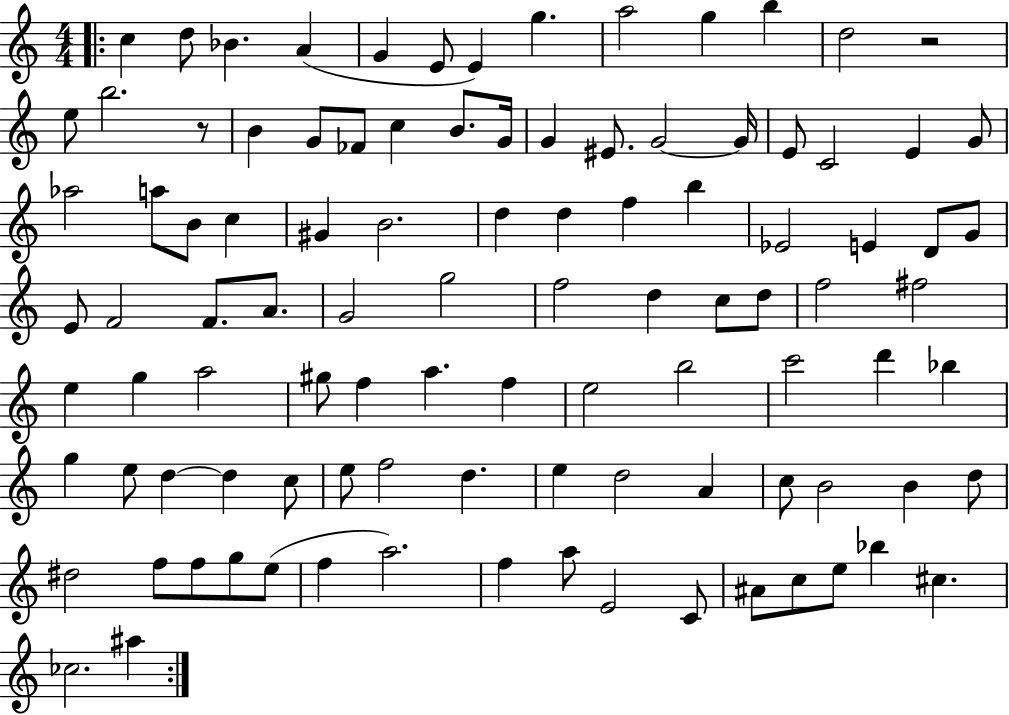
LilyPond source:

{
  \clef treble
  \numericTimeSignature
  \time 4/4
  \key c \major
  \repeat volta 2 { \bar ".|:" c''4 d''8 bes'4. a'4( | g'4 e'8 e'4) g''4. | a''2 g''4 b''4 | d''2 r2 | \break e''8 b''2. r8 | b'4 g'8 fes'8 c''4 b'8. g'16 | g'4 eis'8. g'2~ g'16 | e'8 c'2 e'4 g'8 | \break aes''2 a''8 b'8 c''4 | gis'4 b'2. | d''4 d''4 f''4 b''4 | ees'2 e'4 d'8 g'8 | \break e'8 f'2 f'8. a'8. | g'2 g''2 | f''2 d''4 c''8 d''8 | f''2 fis''2 | \break e''4 g''4 a''2 | gis''8 f''4 a''4. f''4 | e''2 b''2 | c'''2 d'''4 bes''4 | \break g''4 e''8 d''4~ d''4 c''8 | e''8 f''2 d''4. | e''4 d''2 a'4 | c''8 b'2 b'4 d''8 | \break dis''2 f''8 f''8 g''8 e''8( | f''4 a''2.) | f''4 a''8 e'2 c'8 | ais'8 c''8 e''8 bes''4 cis''4. | \break ces''2. ais''4 | }
}